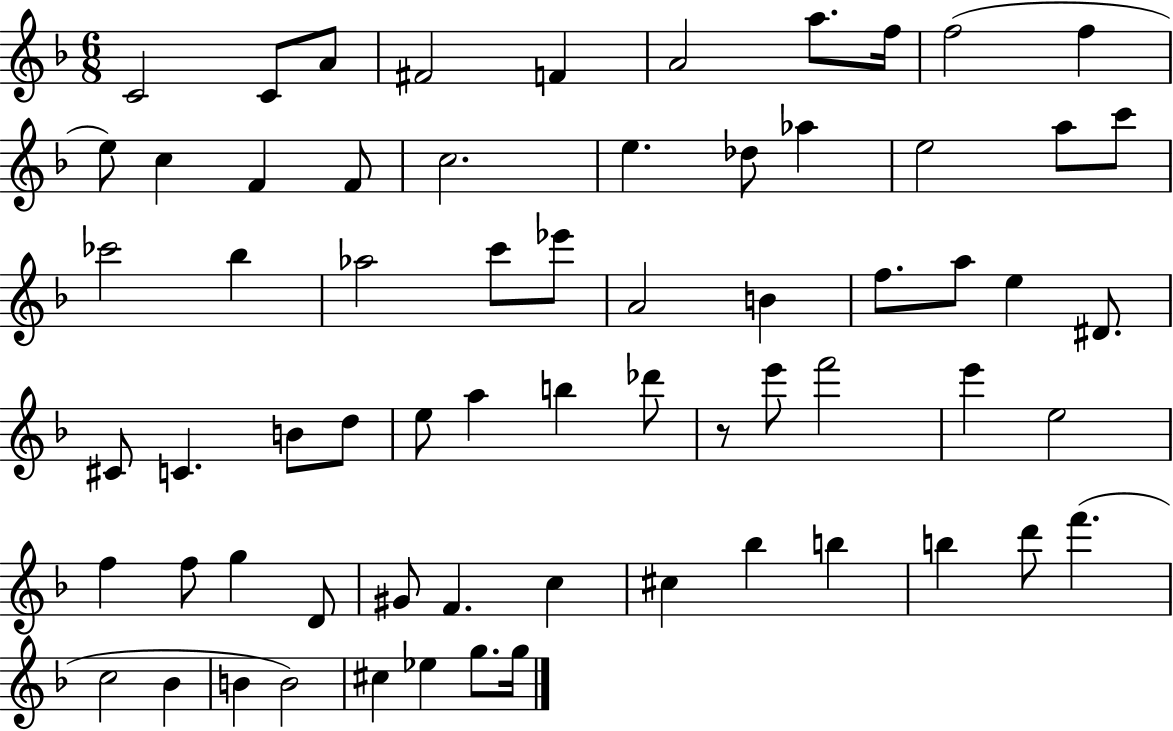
C4/h C4/e A4/e F#4/h F4/q A4/h A5/e. F5/s F5/h F5/q E5/e C5/q F4/q F4/e C5/h. E5/q. Db5/e Ab5/q E5/h A5/e C6/e Cb6/h Bb5/q Ab5/h C6/e Eb6/e A4/h B4/q F5/e. A5/e E5/q D#4/e. C#4/e C4/q. B4/e D5/e E5/e A5/q B5/q Db6/e R/e E6/e F6/h E6/q E5/h F5/q F5/e G5/q D4/e G#4/e F4/q. C5/q C#5/q Bb5/q B5/q B5/q D6/e F6/q. C5/h Bb4/q B4/q B4/h C#5/q Eb5/q G5/e. G5/s